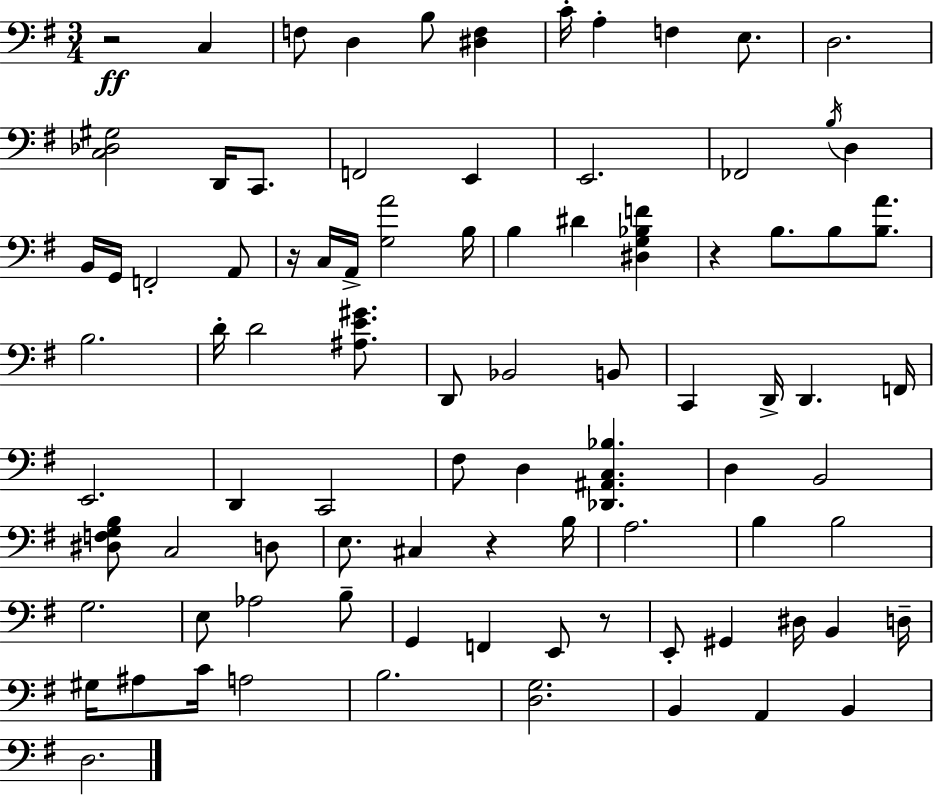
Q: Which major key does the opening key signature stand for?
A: G major